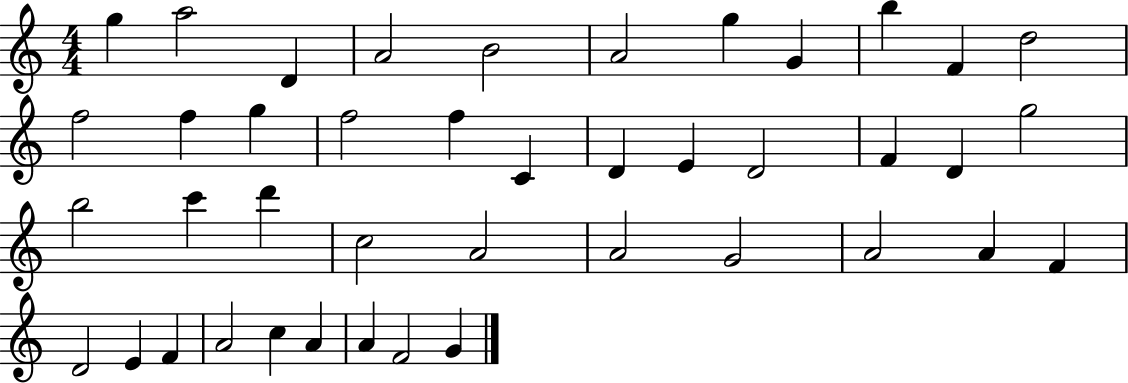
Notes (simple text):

G5/q A5/h D4/q A4/h B4/h A4/h G5/q G4/q B5/q F4/q D5/h F5/h F5/q G5/q F5/h F5/q C4/q D4/q E4/q D4/h F4/q D4/q G5/h B5/h C6/q D6/q C5/h A4/h A4/h G4/h A4/h A4/q F4/q D4/h E4/q F4/q A4/h C5/q A4/q A4/q F4/h G4/q